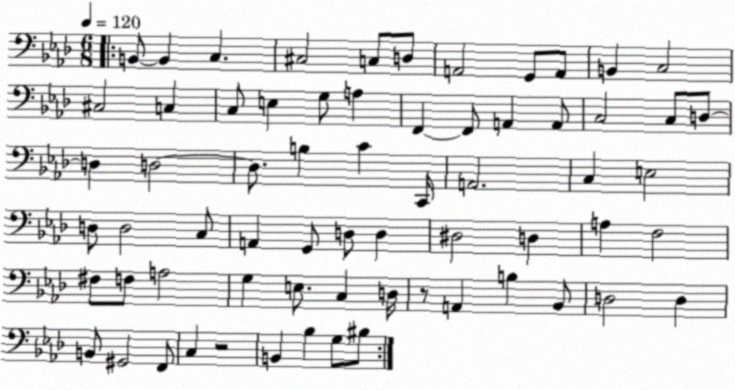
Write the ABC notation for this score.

X:1
T:
M:6/8
L:1/8
Q:1/4=120
K:Ab clef=bass
|: =B,,- =B,,2 C,3 | ^C,4 =C, =D, | =A,,4 G,, =A,, | =B,,2 C,4 |
^C,4 =C,2 | C, =E,2 G, =A,2 | F,,2- F,, =A,,2 =A,, | C,4 C, =D,- |
=D,2 =D,4- | =D,3/2 =B,2 C2 C,,/2 | =A,,6 | C,2 =E,4 |
=D, =D,4 C, | =A,,2 G,, =D, =D,2 | ^D,4 =D,2 | =A,2 F,4 |
^F, =F, =A,4 | G,2 =E,3/2 C,2 =D,/2 | z =A,,2 =B,2 _B,, | =D,4 =D,2 |
=B,, ^G,,4 F,, | C,2 z4 | =B,,2 _B,2 G, ^B, :|